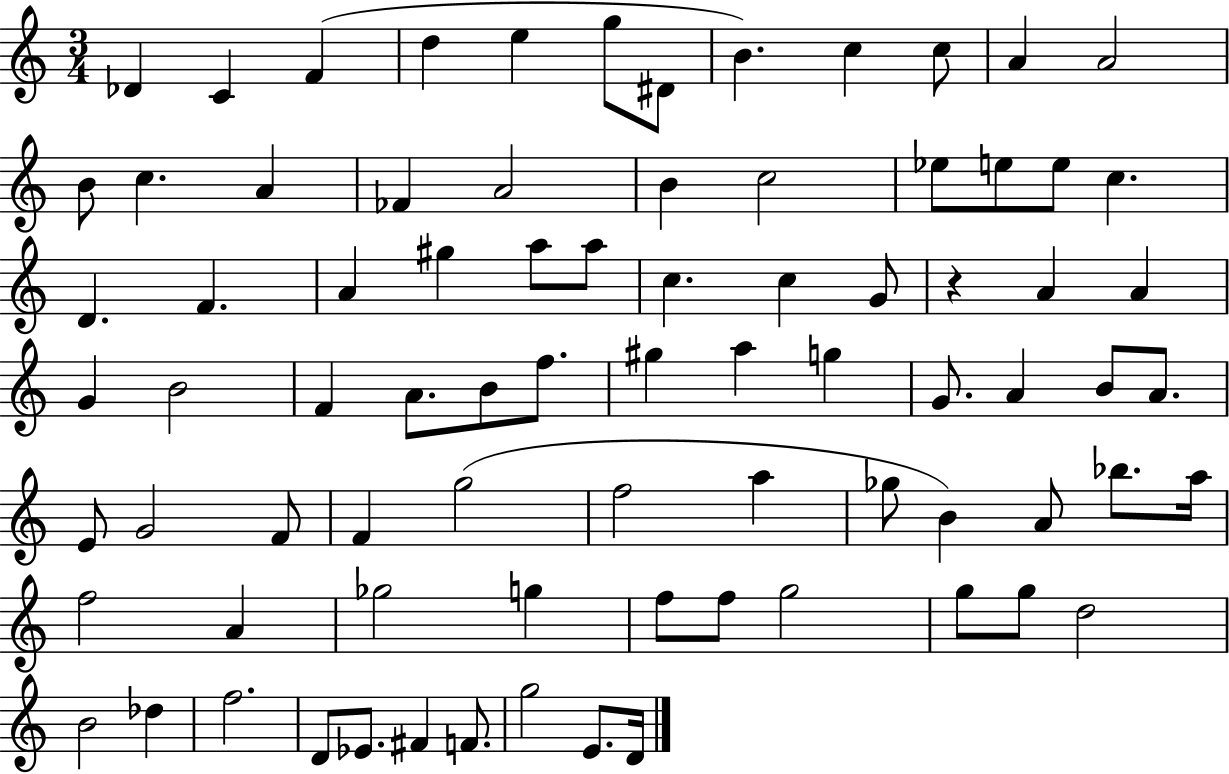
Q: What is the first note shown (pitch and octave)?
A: Db4